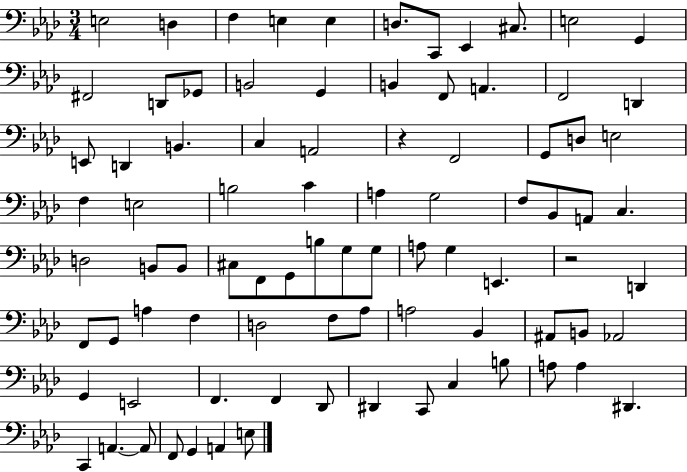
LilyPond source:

{
  \clef bass
  \numericTimeSignature
  \time 3/4
  \key aes \major
  e2 d4 | f4 e4 e4 | d8. c,8 ees,4 cis8. | e2 g,4 | \break fis,2 d,8 ges,8 | b,2 g,4 | b,4 f,8 a,4. | f,2 d,4 | \break e,8 d,4 b,4. | c4 a,2 | r4 f,2 | g,8 d8 e2 | \break f4 e2 | b2 c'4 | a4 g2 | f8 bes,8 a,8 c4. | \break d2 b,8 b,8 | cis8 f,8 g,8 b8 g8 g8 | a8 g4 e,4. | r2 d,4 | \break f,8 g,8 a4 f4 | d2 f8 aes8 | a2 bes,4 | ais,8 b,8 aes,2 | \break g,4 e,2 | f,4. f,4 des,8 | dis,4 c,8 c4 b8 | a8 a4 dis,4. | \break c,4 a,4.~ a,8 | f,8 g,4 a,4 e8 | \bar "|."
}